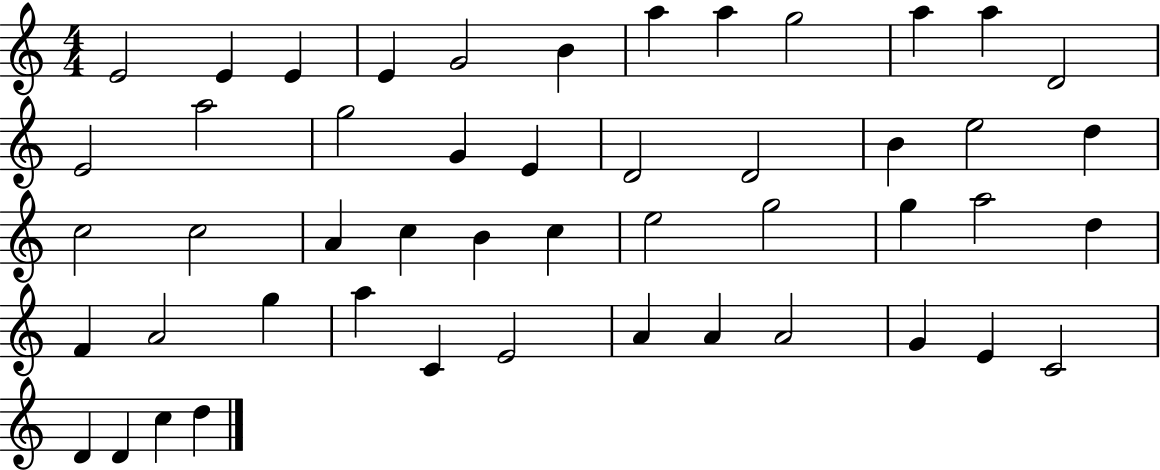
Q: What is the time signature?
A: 4/4